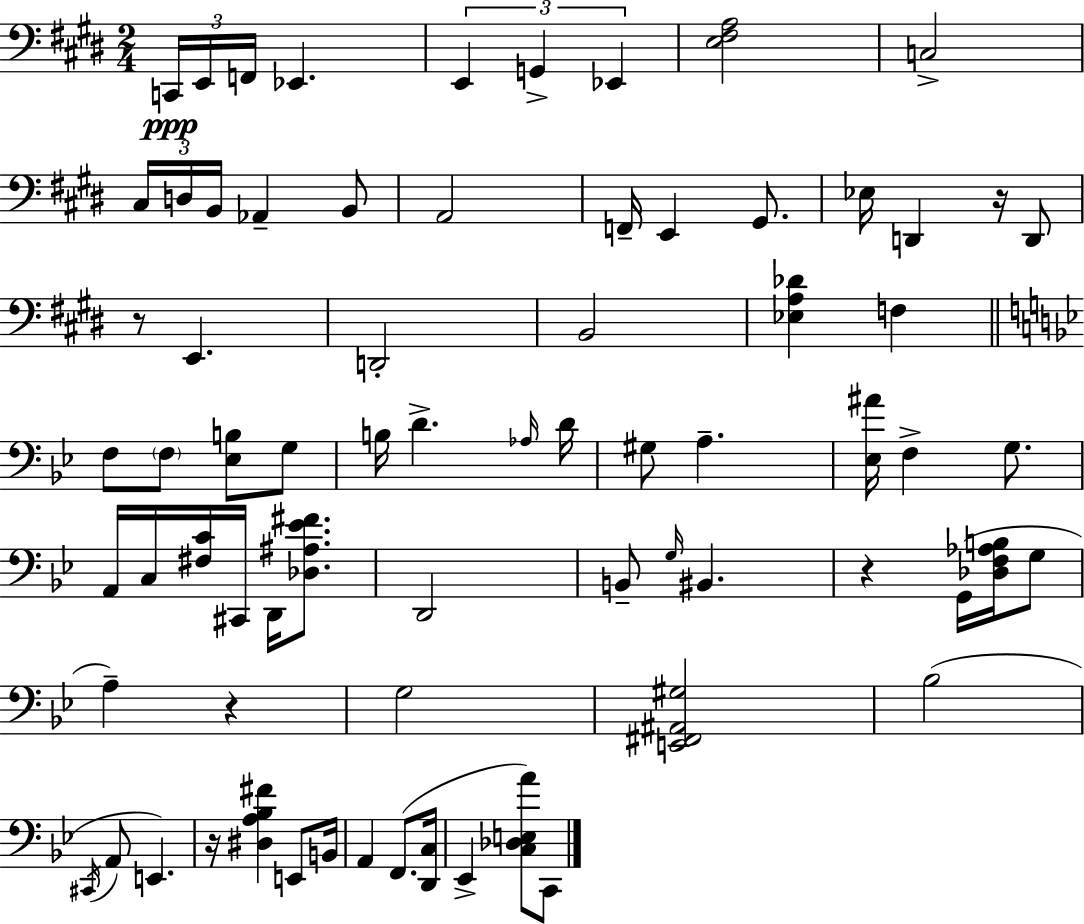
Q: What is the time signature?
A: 2/4